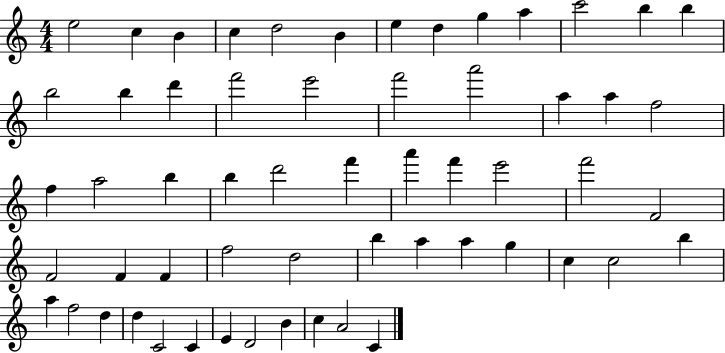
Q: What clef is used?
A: treble